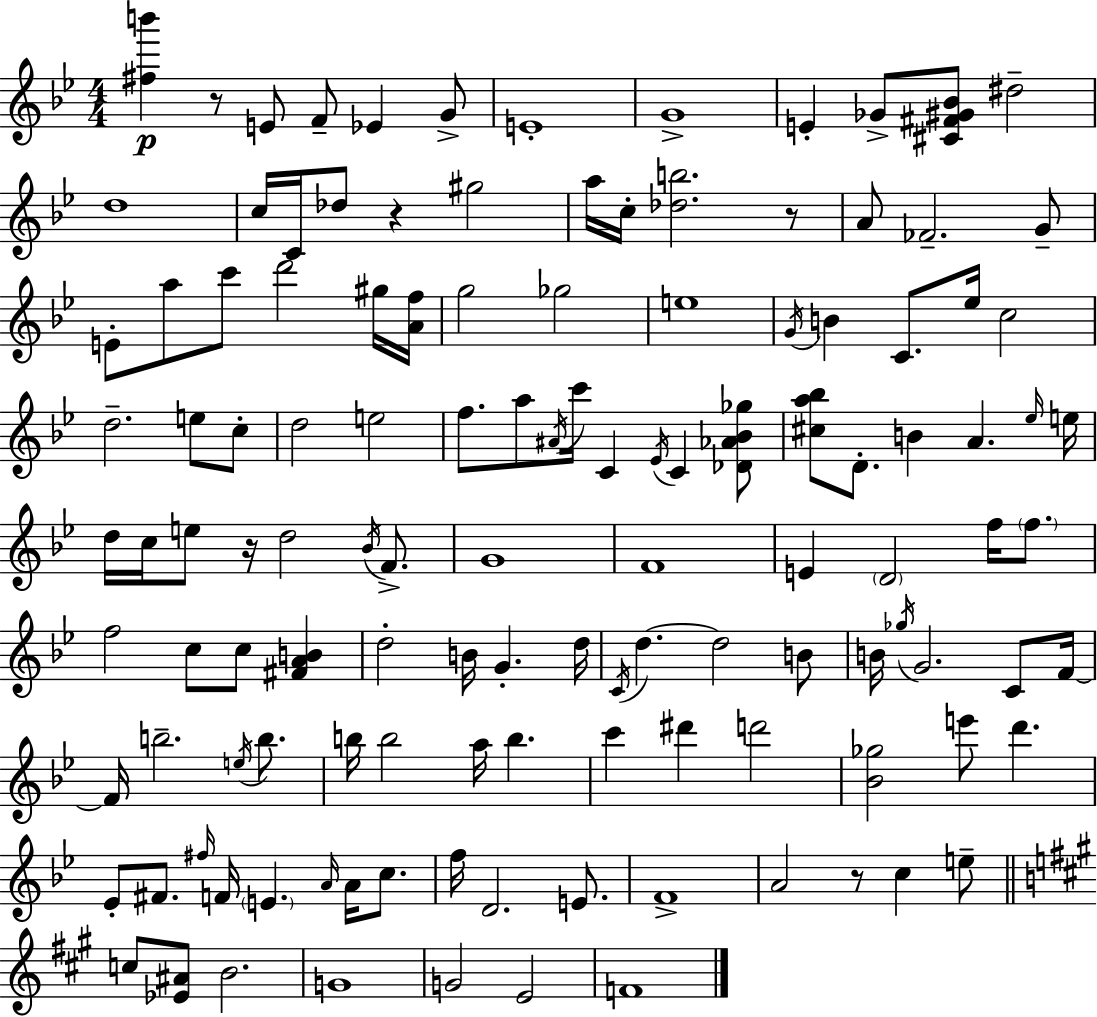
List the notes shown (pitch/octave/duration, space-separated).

[F#5,B6]/q R/e E4/e F4/e Eb4/q G4/e E4/w G4/w E4/q Gb4/e [C#4,F#4,G#4,Bb4]/e D#5/h D5/w C5/s C4/s Db5/e R/q G#5/h A5/s C5/s [Db5,B5]/h. R/e A4/e Fb4/h. G4/e E4/e A5/e C6/e D6/h G#5/s [A4,F5]/s G5/h Gb5/h E5/w {G4/s} B4/q C4/e. Eb5/s C5/h D5/h. E5/e C5/e D5/h E5/h F5/e. A5/e {A#4/s} C6/s C4/q {Eb4/s} C4/q [Db4,Ab4,Bb4,Gb5]/e [C#5,A5,Bb5]/e D4/e. B4/q A4/q. {Eb5/s} E5/s D5/s C5/s E5/e R/s D5/h {Bb4/s} F4/e. G4/w F4/w E4/q D4/h F5/s F5/e. F5/h C5/e C5/e [F#4,A4,B4]/q D5/h B4/s G4/q. D5/s {C4/s} D5/q. D5/h B4/e B4/s {Gb5/s} G4/h. C4/e F4/s F4/s B5/h. {E5/s} B5/e. B5/s B5/h A5/s B5/q. C6/q D#6/q D6/h [Bb4,Gb5]/h E6/e D6/q. Eb4/e F#4/e. {F#5/s} F4/s E4/q. {A4/s} A4/s C5/e. F5/s D4/h. E4/e. F4/w A4/h R/e C5/q E5/e C5/e [Eb4,A#4]/e B4/h. G4/w G4/h E4/h F4/w